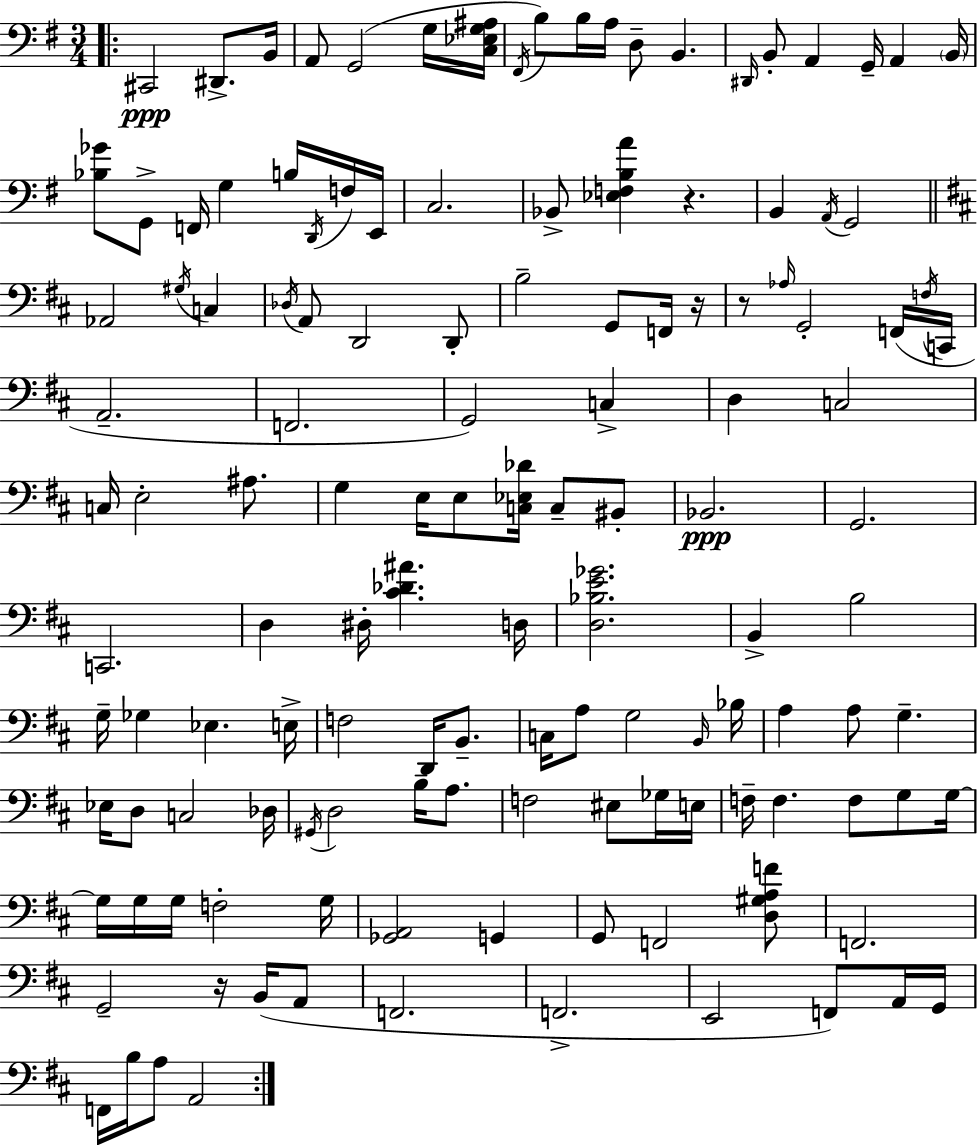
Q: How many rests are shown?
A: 4